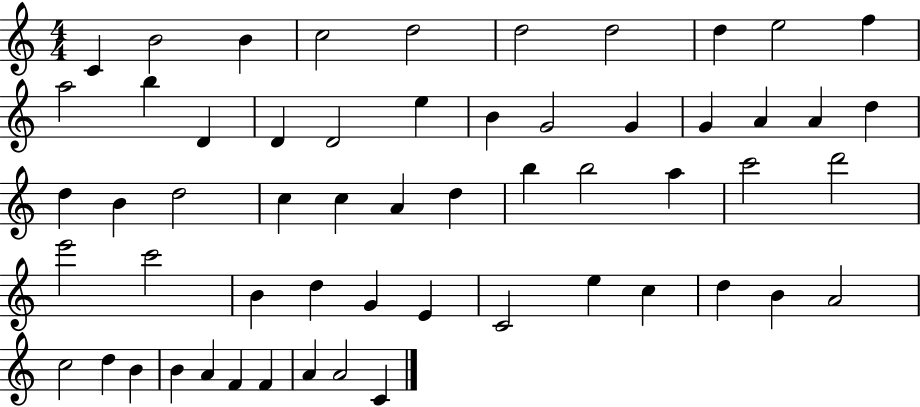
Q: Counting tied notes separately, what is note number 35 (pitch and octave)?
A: D6